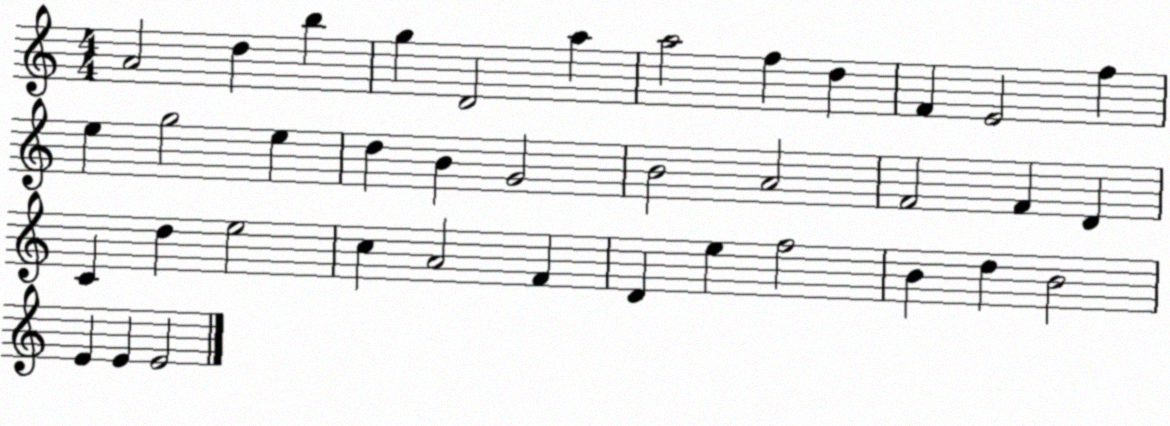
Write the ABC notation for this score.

X:1
T:
M:4/4
L:1/8
K:C
A4 d2 b2 | g2 D4 a2 | a4 f2 d2 | F2 E4 f2 |
e2 g4 e2 | d2 B2 G4 | B4 A4 | F4 F2 D2 |
C2 d2 e4 | c2 A4 F2 | D2 e2 f4 | B2 d2 B4 |
E2 E2 E4 |]